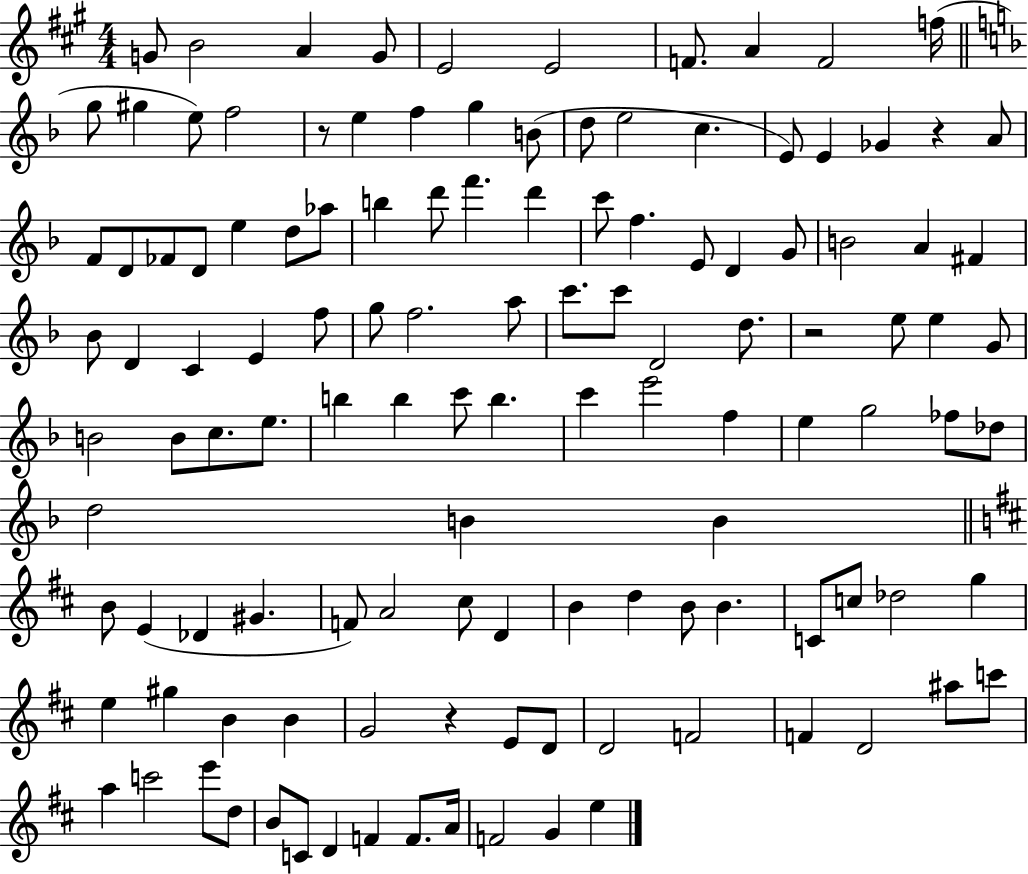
{
  \clef treble
  \numericTimeSignature
  \time 4/4
  \key a \major
  g'8 b'2 a'4 g'8 | e'2 e'2 | f'8. a'4 f'2 f''16( | \bar "||" \break \key f \major g''8 gis''4 e''8) f''2 | r8 e''4 f''4 g''4 b'8( | d''8 e''2 c''4. | e'8) e'4 ges'4 r4 a'8 | \break f'8 d'8 fes'8 d'8 e''4 d''8 aes''8 | b''4 d'''8 f'''4. d'''4 | c'''8 f''4. e'8 d'4 g'8 | b'2 a'4 fis'4 | \break bes'8 d'4 c'4 e'4 f''8 | g''8 f''2. a''8 | c'''8. c'''8 d'2 d''8. | r2 e''8 e''4 g'8 | \break b'2 b'8 c''8. e''8. | b''4 b''4 c'''8 b''4. | c'''4 e'''2 f''4 | e''4 g''2 fes''8 des''8 | \break d''2 b'4 b'4 | \bar "||" \break \key d \major b'8 e'4( des'4 gis'4. | f'8) a'2 cis''8 d'4 | b'4 d''4 b'8 b'4. | c'8 c''8 des''2 g''4 | \break e''4 gis''4 b'4 b'4 | g'2 r4 e'8 d'8 | d'2 f'2 | f'4 d'2 ais''8 c'''8 | \break a''4 c'''2 e'''8 d''8 | b'8 c'8 d'4 f'4 f'8. a'16 | f'2 g'4 e''4 | \bar "|."
}